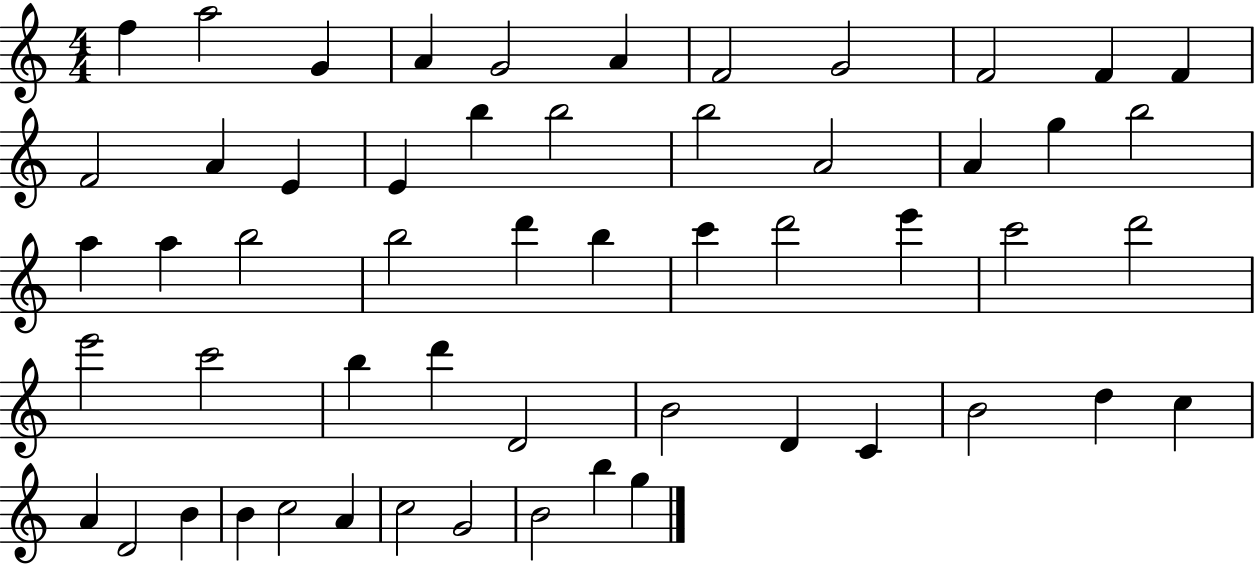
{
  \clef treble
  \numericTimeSignature
  \time 4/4
  \key c \major
  f''4 a''2 g'4 | a'4 g'2 a'4 | f'2 g'2 | f'2 f'4 f'4 | \break f'2 a'4 e'4 | e'4 b''4 b''2 | b''2 a'2 | a'4 g''4 b''2 | \break a''4 a''4 b''2 | b''2 d'''4 b''4 | c'''4 d'''2 e'''4 | c'''2 d'''2 | \break e'''2 c'''2 | b''4 d'''4 d'2 | b'2 d'4 c'4 | b'2 d''4 c''4 | \break a'4 d'2 b'4 | b'4 c''2 a'4 | c''2 g'2 | b'2 b''4 g''4 | \break \bar "|."
}